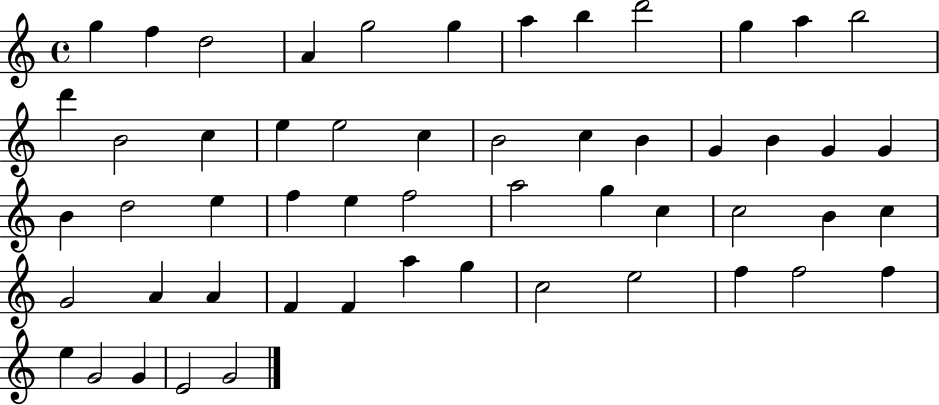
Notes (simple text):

G5/q F5/q D5/h A4/q G5/h G5/q A5/q B5/q D6/h G5/q A5/q B5/h D6/q B4/h C5/q E5/q E5/h C5/q B4/h C5/q B4/q G4/q B4/q G4/q G4/q B4/q D5/h E5/q F5/q E5/q F5/h A5/h G5/q C5/q C5/h B4/q C5/q G4/h A4/q A4/q F4/q F4/q A5/q G5/q C5/h E5/h F5/q F5/h F5/q E5/q G4/h G4/q E4/h G4/h